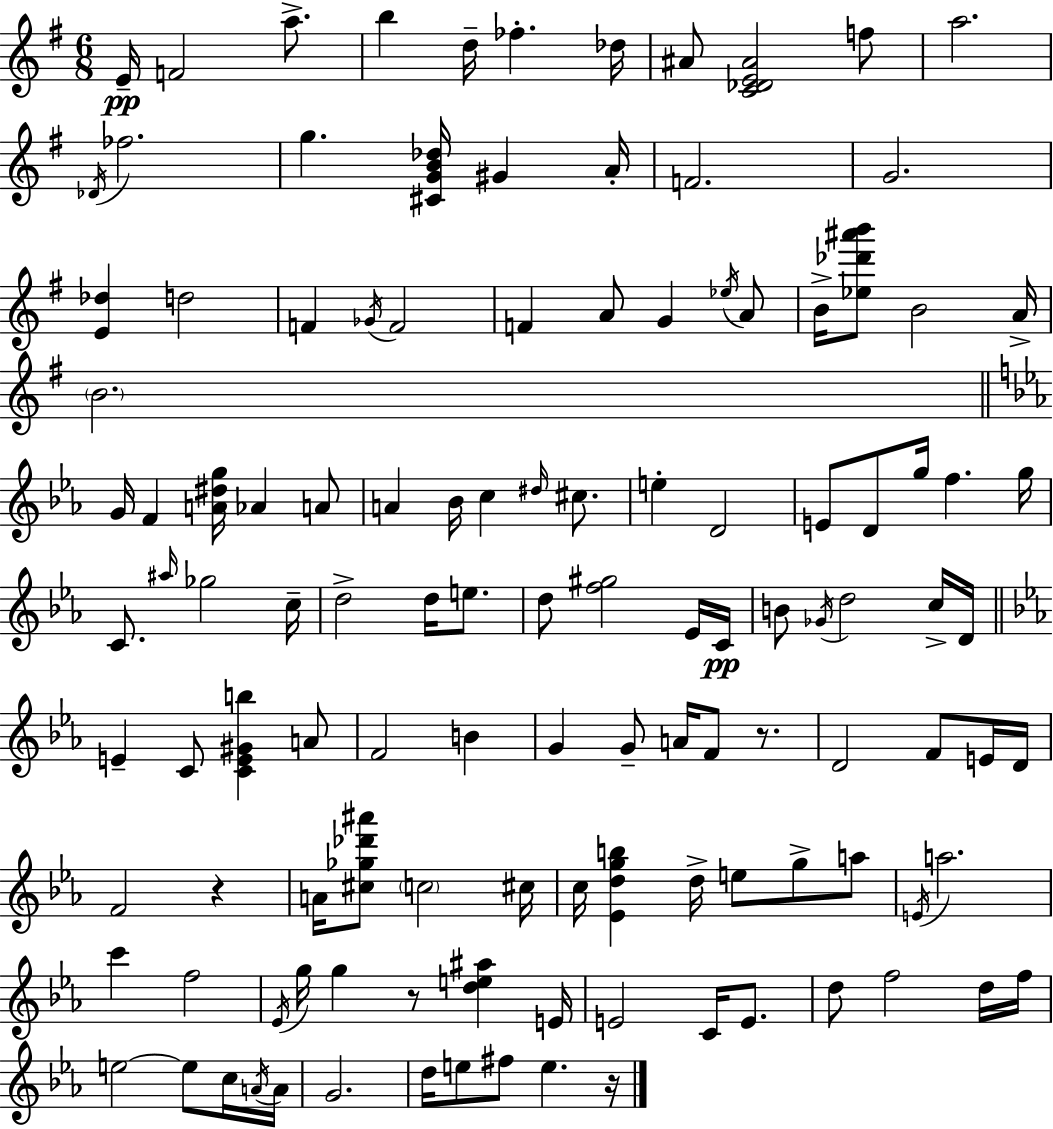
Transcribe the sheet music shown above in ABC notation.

X:1
T:
M:6/8
L:1/8
K:G
!pp!!tenuto!E/2 =F4 !accent!a3/2 | b2 !tenuto!d/2 ._f3 _d/2 | ^A [C_DE^A]4 =f | a6 |
{/_D/2} _f6 | g3 [^CGB_d]/2 ^G2 .A/2 | =F6 | G6 |
[E_d]2 =d4 | =F2 {/_G/2} =F4 | =F2 A G2 {/_e/2} A | !accent!B/2 [_e_d'^a'b'] B4 !accent!=A/2 |
B6 ||
K:Eb
G/2 F2 [=A^dg]/2 _A2 =A | =A2 B/2 c2 {^d/2} ^c3/2 | .=e2 D4 | =E D g/2 f3 g/2 |
C3/2 {^a/2} _g4 !tenuto!c/2 | !accent!d4 d/2 =e3/2 | d [f^g]4 E/2 !pp!C/2 | =B {/_G/2} d4 !accent!c/2 D/2 ||
K:Cm
!tenuto!=E2 C [C=E^G=b]2 =A | F4 =B2 | G2 !tenuto!G =A/2 F z3/2 | D4 F =E/2 D/2 |
F4 z2 | =A/2 [^c_g_d'^a'] =c4 ^c/2 | c/2 [Edg=b]2 !accent!d/2 =e !accent!g =a | {/=E/2} =a6 |
c'2 f4 | {/E/2} g/2 g2 z [d=e^a]2 =E/2 | =E4 C/2 =E3/2 | d f4 d/2 f/2 |
=e4- =e c/2 {/=A/2} =A/2 | G6 | d/2 =e ^f =e3 z/2 |]